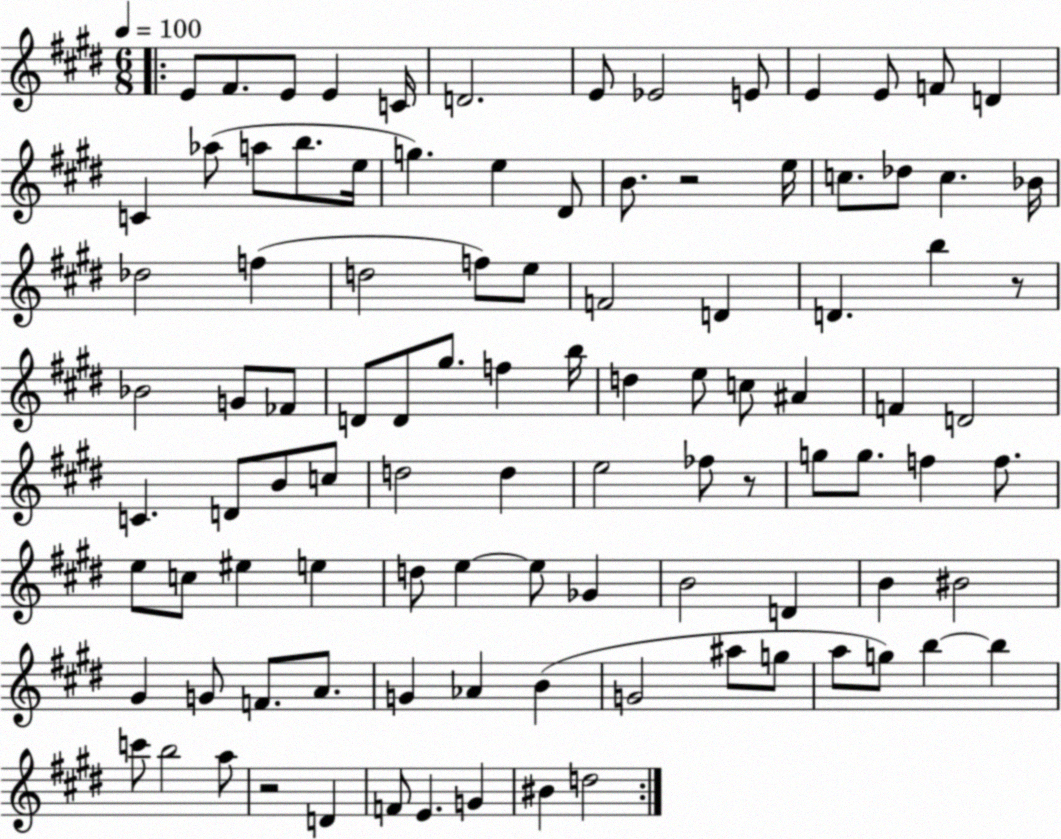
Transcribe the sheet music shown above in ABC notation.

X:1
T:
M:6/8
L:1/8
Q:1/4=100
K:E
|: E F3/2 E E2 =C/2 | =D6 | E _E4 =E | E2 E =F =D2 |
=C2 (_a =a b3/2 e/2 | =g3) e2 D | B3/2 z4 e/2 | =c3/2 _d =c3 _B/2 |
_d4 (=f2 | =d4 =f) e | =F4 =D2 | =D3 b2 z |
_B4 =G _F | =D =D g3/2 =f2 b/2 | =d2 e =c ^A2 | =F2 =D4 |
=C3 =D B =c | =d4 =d2 | e4 _f z | =g =g3/2 =f2 =f3/2 |
e =c ^e2 =e2 | =d e2- e _G2 | B4 =D2 | B2 ^B4 |
G2 =G =F3/2 A3/2 | =G2 _A2 (B2 | =G4 ^a =g | a =g) b2- b2 |
=c' b4 a | z4 =D2 | =F E3 =G2 | ^B2 =d4 :|